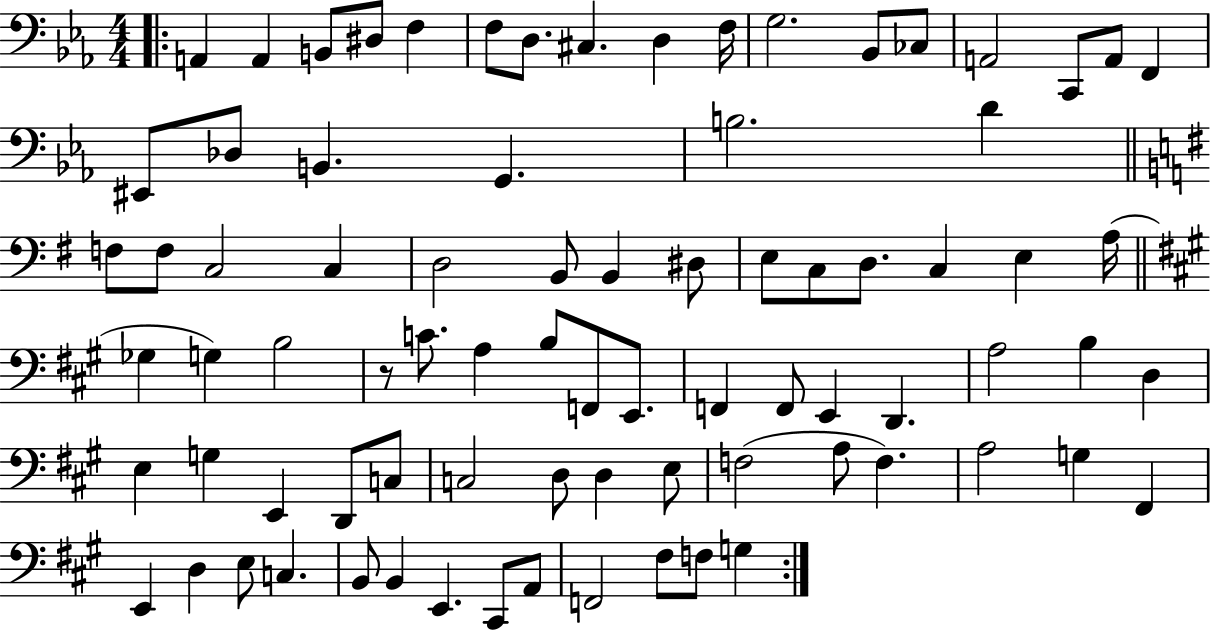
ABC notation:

X:1
T:
M:4/4
L:1/8
K:Eb clef=bass
|: =A,,2 =A,,2 =B,, ^D, F,2 | F, D,3/2 ^C,3 D,2 F,/2 | G,6 B,, _C, | =A,,4 C,, =A,, F,,2 |
^E,, _D, =B,,3 G,,3 | =B,6 D2 ||
K:G clef=bass
=F, =F, C,4 C,2 | D,4 B,, B,,2 ^D, | E, C, D,3/2 C,2 E,2 (A,/2 ||
K:A clef=bass
_G,2 =G,2) B,4 | z =C3/2 A,2 B, =F,, E,,3/2 | =F,,2 =F,, E,,2 D,,3 | A,4 B,2 D,2 |
E,2 =G,2 E,,2 D,, =C, | =C,4 D, D,2 E, | (=F,4 A, =F,3) | A,4 =G,2 F,,2 |
E,,2 D,2 E, =C,3 | B,, B,,2 E,,3 C,, A,, | =F,,4 ^F, =F, =G,2 :|